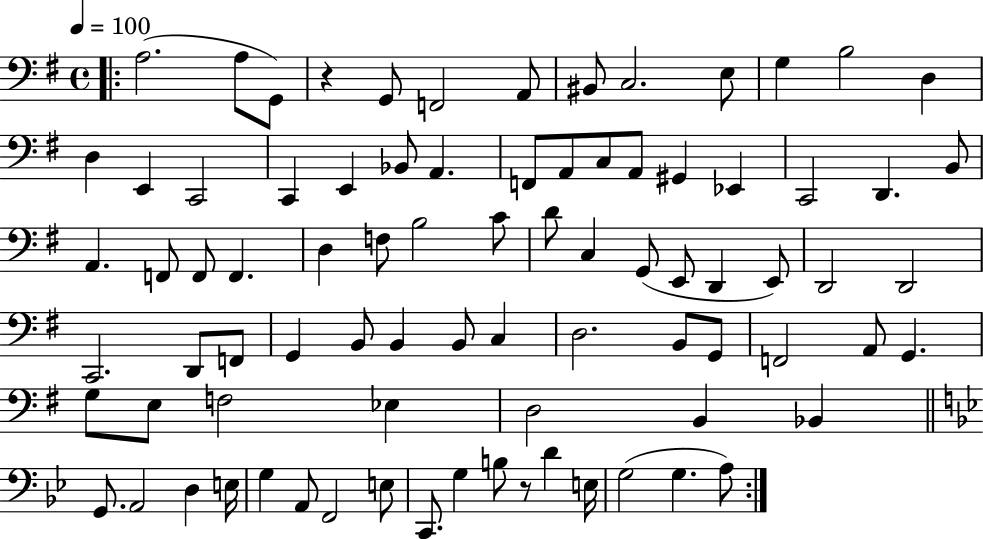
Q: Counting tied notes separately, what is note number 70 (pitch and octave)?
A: G3